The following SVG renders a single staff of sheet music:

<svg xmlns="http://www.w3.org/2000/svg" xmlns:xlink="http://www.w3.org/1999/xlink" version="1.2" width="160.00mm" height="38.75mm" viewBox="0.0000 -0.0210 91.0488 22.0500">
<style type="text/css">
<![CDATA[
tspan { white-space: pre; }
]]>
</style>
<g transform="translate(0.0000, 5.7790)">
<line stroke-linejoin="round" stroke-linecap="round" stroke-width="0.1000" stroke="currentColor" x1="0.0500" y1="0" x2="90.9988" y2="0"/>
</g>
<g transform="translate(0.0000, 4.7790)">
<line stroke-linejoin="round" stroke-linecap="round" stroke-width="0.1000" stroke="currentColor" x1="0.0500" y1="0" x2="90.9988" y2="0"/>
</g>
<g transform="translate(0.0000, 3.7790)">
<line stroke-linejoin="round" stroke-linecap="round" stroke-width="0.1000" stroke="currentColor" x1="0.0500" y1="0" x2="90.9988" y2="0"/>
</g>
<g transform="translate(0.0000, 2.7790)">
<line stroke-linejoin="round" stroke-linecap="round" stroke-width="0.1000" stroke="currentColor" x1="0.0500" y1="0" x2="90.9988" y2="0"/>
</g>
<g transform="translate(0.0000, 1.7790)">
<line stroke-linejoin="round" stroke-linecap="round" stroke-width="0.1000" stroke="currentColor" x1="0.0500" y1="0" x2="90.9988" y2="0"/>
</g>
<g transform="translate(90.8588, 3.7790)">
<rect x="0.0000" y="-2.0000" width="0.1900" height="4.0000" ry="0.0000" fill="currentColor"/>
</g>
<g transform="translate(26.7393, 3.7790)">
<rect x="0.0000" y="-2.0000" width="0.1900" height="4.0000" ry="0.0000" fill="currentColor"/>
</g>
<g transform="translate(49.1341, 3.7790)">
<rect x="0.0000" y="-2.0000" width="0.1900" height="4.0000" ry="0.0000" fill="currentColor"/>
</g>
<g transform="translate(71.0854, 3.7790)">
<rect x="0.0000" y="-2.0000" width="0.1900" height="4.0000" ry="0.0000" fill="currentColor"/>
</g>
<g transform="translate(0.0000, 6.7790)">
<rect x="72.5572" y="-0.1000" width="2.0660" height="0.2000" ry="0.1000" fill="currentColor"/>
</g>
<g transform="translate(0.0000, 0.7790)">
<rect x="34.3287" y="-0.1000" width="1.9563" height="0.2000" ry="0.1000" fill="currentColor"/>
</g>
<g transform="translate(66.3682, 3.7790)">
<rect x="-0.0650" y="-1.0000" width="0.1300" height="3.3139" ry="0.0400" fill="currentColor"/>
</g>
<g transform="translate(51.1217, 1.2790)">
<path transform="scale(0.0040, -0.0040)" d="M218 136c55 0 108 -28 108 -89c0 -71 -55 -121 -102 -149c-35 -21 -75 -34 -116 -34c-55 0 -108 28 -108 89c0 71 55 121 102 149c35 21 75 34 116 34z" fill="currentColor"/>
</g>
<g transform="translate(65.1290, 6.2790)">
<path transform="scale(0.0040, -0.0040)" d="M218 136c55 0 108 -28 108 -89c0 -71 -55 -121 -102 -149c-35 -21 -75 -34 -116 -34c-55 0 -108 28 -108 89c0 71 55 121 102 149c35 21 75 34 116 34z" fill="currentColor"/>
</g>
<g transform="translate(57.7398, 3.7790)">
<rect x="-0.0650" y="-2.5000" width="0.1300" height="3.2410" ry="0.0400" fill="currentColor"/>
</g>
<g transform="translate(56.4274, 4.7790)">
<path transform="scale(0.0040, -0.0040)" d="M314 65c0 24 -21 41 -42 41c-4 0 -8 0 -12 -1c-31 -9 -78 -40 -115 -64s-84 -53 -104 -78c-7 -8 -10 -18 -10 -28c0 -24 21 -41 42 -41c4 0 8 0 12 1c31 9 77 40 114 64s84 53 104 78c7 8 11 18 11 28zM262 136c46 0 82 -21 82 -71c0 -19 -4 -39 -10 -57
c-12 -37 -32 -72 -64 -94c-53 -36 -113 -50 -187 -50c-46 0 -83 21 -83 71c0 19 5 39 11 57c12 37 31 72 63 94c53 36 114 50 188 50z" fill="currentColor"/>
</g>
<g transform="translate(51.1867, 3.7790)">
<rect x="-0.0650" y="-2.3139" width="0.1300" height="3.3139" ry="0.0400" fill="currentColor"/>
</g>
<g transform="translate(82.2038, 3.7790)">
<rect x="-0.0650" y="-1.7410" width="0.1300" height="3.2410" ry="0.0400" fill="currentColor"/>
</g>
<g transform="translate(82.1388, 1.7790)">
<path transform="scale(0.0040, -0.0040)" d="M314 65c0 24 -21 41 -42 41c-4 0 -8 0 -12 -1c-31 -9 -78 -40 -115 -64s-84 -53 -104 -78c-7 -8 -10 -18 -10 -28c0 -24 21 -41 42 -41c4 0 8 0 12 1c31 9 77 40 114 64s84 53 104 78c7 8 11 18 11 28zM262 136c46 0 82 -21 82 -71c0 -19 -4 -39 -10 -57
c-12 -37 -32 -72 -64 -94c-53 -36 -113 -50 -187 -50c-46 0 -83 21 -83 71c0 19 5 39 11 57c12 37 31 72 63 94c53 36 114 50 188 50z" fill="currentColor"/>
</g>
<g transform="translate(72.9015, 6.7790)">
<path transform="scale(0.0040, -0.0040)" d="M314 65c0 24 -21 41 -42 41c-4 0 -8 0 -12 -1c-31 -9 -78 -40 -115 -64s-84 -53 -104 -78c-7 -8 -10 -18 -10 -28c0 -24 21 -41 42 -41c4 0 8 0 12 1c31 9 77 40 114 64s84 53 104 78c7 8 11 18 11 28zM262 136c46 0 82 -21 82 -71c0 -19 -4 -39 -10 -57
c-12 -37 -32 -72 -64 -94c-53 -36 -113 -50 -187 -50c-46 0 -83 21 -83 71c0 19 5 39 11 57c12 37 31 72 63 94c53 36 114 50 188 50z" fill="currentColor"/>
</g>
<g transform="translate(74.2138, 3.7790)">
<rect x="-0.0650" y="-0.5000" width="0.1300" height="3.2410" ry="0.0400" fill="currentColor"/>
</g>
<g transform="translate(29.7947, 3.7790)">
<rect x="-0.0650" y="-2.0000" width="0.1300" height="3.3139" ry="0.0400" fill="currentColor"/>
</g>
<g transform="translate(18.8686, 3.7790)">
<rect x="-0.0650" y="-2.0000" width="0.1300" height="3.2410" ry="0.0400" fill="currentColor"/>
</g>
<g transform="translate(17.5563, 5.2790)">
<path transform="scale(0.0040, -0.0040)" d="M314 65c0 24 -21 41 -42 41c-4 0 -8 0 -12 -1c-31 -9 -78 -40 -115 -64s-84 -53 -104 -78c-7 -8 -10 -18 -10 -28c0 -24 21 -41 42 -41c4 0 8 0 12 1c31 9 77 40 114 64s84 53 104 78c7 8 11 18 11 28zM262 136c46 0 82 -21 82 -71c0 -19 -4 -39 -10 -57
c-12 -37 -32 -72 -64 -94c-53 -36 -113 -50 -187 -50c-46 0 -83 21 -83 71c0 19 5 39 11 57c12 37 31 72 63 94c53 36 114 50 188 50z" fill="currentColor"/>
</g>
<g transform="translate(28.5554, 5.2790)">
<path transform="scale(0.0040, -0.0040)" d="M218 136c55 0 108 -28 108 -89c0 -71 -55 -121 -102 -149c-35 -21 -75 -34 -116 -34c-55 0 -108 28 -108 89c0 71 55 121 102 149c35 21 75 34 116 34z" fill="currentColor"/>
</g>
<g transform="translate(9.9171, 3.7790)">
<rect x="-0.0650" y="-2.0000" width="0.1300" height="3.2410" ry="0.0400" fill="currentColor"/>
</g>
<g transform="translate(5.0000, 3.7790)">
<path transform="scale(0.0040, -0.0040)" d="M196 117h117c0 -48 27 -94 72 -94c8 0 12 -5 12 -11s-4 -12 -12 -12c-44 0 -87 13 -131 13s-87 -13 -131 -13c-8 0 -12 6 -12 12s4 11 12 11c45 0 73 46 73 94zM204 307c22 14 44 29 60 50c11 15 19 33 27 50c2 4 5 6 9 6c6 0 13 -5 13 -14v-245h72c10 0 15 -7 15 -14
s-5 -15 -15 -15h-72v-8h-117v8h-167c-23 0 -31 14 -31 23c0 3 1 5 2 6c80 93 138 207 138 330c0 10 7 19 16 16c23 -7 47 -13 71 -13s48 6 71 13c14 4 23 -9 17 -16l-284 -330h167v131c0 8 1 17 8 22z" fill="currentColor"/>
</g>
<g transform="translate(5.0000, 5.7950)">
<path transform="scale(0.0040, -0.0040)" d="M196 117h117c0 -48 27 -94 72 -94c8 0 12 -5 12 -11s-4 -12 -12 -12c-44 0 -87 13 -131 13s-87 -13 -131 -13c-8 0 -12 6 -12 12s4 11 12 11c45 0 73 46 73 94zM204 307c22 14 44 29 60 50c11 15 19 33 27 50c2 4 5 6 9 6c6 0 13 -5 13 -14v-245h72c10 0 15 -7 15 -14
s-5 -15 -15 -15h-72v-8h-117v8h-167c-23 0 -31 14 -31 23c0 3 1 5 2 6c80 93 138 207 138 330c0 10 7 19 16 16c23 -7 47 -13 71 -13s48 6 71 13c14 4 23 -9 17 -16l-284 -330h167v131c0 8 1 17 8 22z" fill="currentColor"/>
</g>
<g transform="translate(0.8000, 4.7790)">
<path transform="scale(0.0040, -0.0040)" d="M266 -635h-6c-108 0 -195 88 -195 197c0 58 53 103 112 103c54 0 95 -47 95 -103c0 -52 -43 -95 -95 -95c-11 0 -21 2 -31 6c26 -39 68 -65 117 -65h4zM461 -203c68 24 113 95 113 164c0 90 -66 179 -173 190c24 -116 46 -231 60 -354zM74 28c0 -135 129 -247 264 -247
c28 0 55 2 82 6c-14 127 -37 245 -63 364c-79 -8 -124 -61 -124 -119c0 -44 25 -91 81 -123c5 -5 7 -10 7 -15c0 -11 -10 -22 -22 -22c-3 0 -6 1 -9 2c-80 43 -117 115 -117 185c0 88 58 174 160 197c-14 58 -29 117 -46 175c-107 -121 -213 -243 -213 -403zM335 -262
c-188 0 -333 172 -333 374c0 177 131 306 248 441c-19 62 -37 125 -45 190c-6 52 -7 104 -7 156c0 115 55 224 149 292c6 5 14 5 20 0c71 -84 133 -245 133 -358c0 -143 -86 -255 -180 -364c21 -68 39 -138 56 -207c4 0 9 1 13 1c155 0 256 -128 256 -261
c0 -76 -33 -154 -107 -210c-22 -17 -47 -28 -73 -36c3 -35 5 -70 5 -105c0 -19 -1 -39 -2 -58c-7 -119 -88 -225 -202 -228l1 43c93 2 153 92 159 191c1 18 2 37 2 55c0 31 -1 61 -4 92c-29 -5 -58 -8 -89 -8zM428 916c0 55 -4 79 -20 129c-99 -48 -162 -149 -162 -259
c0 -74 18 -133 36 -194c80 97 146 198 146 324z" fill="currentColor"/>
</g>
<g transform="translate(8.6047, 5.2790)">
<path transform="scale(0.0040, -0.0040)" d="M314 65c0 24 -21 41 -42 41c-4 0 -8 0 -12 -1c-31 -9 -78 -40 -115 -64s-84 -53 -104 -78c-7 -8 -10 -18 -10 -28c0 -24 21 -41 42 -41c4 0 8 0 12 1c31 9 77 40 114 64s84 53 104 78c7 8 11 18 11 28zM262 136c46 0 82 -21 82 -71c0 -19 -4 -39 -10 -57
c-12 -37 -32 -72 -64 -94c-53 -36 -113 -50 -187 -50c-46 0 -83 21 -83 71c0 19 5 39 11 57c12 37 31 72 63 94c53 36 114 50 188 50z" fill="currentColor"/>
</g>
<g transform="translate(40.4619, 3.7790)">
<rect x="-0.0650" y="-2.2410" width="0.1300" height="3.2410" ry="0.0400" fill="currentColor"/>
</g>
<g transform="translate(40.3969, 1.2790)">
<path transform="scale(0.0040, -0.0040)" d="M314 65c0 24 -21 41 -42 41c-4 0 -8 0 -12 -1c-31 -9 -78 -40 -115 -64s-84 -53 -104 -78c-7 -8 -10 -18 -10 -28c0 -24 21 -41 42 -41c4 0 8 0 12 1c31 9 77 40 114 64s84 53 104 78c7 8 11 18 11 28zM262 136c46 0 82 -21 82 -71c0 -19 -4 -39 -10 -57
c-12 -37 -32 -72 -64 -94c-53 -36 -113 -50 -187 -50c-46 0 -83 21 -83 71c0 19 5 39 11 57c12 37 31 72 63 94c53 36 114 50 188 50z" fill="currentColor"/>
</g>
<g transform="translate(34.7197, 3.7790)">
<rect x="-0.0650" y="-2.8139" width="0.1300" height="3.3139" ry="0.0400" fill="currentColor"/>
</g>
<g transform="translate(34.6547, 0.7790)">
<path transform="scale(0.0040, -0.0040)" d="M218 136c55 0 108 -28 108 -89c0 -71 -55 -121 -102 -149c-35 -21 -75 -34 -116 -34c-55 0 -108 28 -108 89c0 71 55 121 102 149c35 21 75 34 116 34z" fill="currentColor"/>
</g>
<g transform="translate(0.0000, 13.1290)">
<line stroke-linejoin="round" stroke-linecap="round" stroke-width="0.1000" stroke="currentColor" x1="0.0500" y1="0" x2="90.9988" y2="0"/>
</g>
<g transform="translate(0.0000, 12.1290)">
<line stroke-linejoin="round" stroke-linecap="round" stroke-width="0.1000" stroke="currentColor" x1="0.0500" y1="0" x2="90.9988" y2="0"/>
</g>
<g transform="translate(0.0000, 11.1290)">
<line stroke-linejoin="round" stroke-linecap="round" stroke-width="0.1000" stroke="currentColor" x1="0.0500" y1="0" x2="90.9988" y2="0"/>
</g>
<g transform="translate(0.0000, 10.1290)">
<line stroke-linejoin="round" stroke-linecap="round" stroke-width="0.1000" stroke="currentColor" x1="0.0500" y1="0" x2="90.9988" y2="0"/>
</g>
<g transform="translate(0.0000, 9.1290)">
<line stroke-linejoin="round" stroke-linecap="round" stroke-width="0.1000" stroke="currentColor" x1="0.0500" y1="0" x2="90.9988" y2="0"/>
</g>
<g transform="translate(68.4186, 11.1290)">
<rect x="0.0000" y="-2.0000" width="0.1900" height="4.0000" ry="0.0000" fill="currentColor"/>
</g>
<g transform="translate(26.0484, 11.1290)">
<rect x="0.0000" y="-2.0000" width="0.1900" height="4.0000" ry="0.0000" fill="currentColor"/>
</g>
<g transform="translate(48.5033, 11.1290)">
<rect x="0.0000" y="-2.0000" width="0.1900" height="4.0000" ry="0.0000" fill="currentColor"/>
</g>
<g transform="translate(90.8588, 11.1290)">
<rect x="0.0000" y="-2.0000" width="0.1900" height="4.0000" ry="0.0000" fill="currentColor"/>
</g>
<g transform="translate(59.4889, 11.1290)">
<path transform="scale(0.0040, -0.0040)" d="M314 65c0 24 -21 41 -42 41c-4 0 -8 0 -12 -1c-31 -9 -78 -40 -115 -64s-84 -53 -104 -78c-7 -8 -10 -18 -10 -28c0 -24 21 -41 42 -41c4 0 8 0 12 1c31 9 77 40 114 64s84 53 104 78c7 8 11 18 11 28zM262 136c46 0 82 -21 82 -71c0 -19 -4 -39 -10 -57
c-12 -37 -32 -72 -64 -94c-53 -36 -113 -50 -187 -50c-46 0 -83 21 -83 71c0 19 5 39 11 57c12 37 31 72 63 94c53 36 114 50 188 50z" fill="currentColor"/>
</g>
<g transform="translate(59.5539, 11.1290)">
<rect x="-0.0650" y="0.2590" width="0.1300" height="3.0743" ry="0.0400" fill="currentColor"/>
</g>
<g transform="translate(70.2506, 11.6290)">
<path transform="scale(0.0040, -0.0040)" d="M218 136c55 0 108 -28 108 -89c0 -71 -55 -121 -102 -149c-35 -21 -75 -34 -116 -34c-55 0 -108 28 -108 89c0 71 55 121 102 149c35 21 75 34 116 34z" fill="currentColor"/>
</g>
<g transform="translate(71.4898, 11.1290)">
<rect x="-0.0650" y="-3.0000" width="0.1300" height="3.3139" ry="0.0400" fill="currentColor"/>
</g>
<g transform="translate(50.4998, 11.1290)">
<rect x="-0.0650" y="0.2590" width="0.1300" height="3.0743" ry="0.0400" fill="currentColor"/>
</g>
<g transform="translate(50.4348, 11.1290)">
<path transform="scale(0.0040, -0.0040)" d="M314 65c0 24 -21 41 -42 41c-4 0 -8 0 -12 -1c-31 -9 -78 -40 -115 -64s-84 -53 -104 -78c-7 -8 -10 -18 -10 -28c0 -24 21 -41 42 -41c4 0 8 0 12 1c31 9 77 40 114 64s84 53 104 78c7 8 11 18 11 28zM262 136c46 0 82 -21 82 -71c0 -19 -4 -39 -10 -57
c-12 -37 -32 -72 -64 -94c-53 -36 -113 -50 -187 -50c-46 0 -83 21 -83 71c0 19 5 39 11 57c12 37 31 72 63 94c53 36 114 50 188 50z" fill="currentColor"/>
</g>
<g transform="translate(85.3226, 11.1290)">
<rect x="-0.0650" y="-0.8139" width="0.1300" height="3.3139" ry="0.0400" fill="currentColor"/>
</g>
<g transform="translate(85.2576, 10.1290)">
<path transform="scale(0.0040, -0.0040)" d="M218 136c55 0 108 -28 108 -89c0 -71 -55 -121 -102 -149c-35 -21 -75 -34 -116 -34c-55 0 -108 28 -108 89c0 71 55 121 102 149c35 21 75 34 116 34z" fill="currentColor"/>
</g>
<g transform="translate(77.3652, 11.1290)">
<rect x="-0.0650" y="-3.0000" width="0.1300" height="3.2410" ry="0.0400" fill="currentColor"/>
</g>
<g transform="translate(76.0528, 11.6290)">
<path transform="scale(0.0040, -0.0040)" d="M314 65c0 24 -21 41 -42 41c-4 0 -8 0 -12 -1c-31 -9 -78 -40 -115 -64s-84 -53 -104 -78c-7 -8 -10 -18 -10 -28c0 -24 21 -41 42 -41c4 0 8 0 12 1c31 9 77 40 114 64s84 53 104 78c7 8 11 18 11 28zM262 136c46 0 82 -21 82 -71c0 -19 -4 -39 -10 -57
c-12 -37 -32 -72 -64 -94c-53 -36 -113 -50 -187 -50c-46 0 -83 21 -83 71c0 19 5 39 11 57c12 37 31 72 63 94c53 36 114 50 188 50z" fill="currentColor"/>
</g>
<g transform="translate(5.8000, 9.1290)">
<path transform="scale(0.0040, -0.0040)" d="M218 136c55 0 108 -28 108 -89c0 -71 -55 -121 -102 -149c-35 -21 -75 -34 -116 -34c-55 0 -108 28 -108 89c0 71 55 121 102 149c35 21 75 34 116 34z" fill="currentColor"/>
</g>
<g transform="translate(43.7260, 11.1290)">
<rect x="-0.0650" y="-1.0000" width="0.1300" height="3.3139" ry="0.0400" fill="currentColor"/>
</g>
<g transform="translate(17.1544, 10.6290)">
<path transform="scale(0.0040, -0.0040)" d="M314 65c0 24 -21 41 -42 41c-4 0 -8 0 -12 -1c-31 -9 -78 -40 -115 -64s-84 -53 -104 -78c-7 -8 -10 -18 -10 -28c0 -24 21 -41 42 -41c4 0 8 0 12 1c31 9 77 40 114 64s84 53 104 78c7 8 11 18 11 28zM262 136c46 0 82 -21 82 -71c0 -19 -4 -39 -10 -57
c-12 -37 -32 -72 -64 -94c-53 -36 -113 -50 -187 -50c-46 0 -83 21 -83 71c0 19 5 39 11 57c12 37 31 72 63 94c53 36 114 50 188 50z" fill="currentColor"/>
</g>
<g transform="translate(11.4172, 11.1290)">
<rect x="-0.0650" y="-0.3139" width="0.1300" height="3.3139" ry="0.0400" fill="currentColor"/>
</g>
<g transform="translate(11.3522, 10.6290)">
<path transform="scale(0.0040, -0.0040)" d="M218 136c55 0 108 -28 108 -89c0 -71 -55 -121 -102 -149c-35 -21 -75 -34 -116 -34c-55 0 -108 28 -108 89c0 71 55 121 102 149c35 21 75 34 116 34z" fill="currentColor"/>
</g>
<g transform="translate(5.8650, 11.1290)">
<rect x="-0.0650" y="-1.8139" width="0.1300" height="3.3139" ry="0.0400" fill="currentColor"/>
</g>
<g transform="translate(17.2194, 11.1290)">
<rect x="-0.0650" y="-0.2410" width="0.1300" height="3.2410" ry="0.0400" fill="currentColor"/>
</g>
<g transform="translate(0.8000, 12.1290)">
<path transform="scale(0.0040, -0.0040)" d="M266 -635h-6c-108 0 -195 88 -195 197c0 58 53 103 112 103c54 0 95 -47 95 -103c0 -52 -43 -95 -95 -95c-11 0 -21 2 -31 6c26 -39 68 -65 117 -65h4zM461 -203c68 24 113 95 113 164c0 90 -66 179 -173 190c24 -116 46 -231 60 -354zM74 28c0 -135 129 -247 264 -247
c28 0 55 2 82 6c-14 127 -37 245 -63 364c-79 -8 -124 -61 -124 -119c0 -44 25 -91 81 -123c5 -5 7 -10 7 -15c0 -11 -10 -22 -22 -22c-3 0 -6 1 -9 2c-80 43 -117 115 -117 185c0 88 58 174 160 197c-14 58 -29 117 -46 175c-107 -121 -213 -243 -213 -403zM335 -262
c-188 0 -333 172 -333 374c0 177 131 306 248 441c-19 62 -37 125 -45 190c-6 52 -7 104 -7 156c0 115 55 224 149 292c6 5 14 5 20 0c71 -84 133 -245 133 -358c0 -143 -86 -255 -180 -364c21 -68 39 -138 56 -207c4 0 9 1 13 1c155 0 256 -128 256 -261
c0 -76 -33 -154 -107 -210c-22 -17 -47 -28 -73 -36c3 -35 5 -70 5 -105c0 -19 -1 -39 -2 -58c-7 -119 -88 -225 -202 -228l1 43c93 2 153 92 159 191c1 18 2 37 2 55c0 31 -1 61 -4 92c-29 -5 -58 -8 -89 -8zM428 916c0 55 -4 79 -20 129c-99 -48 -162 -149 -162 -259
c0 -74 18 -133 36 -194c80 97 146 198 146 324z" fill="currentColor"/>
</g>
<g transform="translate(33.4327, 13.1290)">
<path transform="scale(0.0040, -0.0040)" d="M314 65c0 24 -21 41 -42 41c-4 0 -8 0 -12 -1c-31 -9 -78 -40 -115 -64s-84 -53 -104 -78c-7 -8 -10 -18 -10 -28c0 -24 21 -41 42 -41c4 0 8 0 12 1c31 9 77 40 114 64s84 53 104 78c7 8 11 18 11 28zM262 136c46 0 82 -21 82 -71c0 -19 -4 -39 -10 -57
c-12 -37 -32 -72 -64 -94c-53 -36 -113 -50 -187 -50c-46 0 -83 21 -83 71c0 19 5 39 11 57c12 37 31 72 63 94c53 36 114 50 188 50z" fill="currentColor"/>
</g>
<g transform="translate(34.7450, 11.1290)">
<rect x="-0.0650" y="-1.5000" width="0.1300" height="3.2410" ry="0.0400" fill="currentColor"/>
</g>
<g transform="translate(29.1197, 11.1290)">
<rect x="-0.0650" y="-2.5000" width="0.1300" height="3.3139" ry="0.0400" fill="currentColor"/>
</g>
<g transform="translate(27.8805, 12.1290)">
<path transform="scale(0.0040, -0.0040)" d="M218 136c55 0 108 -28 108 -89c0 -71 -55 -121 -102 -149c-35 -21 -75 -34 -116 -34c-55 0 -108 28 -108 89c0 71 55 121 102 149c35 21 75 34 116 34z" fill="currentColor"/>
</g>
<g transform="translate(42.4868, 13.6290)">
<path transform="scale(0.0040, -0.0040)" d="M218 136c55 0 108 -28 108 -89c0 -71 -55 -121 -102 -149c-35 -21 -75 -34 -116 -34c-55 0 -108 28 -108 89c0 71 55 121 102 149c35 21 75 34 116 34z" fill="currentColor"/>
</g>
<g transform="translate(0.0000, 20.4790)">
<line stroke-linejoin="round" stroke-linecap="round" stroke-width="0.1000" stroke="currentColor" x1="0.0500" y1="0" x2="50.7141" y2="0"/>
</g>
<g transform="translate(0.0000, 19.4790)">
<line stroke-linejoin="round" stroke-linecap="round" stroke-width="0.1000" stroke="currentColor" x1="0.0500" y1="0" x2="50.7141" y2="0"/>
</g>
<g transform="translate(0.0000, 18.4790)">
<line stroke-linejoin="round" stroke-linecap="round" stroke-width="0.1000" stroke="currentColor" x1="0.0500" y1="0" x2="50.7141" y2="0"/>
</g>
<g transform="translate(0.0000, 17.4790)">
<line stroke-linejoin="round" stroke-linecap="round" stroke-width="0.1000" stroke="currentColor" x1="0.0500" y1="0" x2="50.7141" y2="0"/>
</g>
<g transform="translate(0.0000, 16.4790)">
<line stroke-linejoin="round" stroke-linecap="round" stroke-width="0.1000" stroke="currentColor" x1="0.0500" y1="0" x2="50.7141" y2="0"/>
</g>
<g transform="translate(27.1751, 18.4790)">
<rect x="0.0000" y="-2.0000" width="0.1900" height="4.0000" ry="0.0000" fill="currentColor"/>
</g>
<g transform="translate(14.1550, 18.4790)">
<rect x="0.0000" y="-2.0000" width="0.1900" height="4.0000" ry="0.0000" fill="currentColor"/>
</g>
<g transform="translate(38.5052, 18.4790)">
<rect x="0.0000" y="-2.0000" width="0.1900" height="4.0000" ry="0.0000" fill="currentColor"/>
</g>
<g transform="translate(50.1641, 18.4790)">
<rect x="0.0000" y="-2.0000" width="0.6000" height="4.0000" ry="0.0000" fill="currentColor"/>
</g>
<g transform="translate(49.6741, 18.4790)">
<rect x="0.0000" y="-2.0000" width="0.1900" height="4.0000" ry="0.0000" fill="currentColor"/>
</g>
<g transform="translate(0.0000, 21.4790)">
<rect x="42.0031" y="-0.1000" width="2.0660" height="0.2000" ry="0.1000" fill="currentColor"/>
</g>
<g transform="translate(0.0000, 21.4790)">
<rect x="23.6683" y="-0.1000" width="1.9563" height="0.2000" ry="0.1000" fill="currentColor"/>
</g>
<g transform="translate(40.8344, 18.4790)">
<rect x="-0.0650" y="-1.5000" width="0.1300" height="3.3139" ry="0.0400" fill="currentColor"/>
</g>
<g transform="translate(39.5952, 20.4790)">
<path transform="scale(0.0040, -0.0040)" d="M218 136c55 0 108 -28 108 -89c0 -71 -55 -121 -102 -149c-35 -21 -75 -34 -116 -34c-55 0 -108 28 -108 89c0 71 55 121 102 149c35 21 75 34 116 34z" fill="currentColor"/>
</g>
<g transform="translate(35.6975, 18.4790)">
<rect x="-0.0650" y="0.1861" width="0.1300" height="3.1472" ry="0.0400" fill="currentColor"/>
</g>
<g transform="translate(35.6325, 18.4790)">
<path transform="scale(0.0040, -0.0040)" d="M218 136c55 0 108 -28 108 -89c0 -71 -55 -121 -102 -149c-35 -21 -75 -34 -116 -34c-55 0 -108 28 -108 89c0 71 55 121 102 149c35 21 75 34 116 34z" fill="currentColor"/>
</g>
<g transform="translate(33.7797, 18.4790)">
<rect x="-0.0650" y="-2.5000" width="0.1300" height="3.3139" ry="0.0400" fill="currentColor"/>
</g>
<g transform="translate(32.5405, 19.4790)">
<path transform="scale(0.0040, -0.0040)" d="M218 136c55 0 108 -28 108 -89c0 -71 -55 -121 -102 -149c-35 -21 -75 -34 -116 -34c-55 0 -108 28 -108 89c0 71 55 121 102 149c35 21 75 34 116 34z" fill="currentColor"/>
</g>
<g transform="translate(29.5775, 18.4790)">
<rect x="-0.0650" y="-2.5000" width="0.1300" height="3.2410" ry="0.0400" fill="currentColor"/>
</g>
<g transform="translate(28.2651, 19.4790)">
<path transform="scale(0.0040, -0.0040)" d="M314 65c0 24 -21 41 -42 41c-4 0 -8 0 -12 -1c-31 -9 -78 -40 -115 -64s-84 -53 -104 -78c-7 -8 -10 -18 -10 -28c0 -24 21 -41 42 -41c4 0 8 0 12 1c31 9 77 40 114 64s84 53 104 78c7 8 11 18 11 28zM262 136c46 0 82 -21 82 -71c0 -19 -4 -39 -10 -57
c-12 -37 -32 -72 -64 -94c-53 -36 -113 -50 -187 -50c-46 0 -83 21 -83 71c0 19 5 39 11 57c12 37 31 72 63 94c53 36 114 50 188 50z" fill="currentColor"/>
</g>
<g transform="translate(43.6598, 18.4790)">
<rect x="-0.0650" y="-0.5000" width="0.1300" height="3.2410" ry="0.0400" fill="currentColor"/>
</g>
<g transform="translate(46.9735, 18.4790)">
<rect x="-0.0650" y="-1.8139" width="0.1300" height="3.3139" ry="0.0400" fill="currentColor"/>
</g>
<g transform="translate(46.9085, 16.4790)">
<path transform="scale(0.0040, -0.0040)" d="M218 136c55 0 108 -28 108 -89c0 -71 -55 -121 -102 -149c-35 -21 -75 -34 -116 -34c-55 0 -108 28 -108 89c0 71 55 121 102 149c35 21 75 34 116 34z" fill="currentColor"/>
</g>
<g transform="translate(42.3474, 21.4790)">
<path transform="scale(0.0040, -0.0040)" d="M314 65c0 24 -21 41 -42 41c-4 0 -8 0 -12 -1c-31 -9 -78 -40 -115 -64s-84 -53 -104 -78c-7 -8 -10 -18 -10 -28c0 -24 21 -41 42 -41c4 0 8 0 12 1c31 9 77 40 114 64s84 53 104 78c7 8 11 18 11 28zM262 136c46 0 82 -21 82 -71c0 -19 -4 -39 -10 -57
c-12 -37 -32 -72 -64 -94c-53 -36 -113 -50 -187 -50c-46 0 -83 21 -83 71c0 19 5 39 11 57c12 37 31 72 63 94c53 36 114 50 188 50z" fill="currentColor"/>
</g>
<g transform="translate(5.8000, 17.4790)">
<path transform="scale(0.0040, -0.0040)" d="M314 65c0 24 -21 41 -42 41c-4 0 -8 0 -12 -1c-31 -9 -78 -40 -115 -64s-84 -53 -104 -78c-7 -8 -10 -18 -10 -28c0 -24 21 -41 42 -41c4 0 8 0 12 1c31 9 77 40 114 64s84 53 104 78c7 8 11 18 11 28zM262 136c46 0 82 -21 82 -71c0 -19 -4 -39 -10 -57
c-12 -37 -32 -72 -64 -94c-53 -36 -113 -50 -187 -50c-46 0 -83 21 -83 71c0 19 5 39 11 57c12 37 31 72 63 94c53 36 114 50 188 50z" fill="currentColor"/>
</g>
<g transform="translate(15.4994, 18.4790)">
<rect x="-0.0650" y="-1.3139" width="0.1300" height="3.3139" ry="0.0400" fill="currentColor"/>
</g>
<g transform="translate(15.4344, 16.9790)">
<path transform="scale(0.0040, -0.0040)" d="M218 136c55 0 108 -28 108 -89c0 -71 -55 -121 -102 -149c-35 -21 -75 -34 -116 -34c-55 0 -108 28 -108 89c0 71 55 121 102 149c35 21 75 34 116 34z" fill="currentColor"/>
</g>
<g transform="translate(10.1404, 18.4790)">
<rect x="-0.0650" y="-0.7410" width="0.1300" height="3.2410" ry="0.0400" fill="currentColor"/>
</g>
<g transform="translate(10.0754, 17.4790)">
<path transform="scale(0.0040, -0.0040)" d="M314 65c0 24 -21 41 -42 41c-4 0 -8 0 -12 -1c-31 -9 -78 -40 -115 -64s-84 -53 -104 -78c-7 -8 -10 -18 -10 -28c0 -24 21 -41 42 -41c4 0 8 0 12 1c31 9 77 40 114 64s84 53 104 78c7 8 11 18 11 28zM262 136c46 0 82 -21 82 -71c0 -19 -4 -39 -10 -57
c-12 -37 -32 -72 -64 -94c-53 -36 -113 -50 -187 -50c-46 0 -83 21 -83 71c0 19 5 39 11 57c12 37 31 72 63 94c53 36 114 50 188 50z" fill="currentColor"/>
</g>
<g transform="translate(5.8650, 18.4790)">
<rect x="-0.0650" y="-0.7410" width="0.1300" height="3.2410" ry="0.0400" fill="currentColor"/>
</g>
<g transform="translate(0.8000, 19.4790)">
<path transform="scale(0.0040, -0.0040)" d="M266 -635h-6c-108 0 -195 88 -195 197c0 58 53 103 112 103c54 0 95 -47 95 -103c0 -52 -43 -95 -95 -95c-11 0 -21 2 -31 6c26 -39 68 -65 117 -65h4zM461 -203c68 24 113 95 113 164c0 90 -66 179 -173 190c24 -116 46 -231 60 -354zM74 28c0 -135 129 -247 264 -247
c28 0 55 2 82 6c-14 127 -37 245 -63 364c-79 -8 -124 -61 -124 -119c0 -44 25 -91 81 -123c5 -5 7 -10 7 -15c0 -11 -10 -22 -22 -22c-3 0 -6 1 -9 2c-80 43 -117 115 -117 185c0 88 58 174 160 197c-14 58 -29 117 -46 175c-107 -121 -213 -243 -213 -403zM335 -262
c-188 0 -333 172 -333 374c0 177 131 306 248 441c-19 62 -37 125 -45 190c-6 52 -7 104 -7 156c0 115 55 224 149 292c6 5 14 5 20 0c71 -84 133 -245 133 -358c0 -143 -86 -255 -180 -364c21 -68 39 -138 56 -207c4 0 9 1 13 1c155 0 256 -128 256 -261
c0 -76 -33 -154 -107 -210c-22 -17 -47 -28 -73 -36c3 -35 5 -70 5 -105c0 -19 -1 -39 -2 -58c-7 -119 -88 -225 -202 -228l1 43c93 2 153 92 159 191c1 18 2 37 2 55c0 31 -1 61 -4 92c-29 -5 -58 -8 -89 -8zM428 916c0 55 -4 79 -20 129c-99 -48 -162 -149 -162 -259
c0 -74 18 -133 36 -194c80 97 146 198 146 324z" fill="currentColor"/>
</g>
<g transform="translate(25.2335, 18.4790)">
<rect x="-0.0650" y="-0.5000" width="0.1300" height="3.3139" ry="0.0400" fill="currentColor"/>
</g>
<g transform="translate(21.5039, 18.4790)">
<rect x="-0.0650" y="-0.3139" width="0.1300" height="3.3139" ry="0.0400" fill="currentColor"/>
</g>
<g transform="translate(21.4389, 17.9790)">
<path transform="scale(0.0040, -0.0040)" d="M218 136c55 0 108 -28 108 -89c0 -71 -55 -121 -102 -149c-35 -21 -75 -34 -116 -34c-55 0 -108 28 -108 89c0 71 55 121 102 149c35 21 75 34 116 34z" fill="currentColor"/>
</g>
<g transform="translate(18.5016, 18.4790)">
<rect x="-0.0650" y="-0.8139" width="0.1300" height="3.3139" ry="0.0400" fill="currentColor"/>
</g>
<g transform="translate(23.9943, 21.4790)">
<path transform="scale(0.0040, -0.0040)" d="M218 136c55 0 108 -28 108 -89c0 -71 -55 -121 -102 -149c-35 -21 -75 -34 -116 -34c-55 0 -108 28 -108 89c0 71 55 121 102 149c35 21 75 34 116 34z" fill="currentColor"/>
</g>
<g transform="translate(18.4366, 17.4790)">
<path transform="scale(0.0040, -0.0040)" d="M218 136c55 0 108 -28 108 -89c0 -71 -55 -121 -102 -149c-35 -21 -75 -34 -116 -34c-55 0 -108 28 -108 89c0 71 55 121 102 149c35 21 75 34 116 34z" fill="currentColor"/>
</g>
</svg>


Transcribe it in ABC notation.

X:1
T:
M:4/4
L:1/8
K:C
F4 F4 | F2 a2 g4 | g2 G4 D2 | C4 f4 |
f2 c2 c4 | G2 E4 D2 | B4 B4 | A2 A4 d2 |
d4 d4 | e2 d2 c2 C2 | G4 G2 B2 | E2 C4 f2 |]